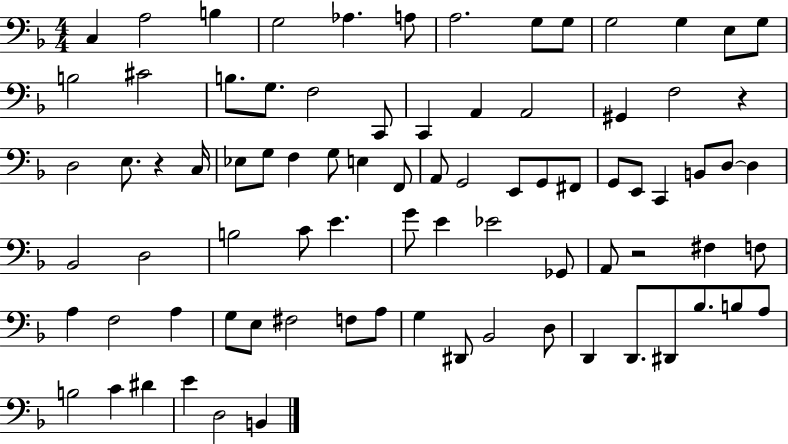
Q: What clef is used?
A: bass